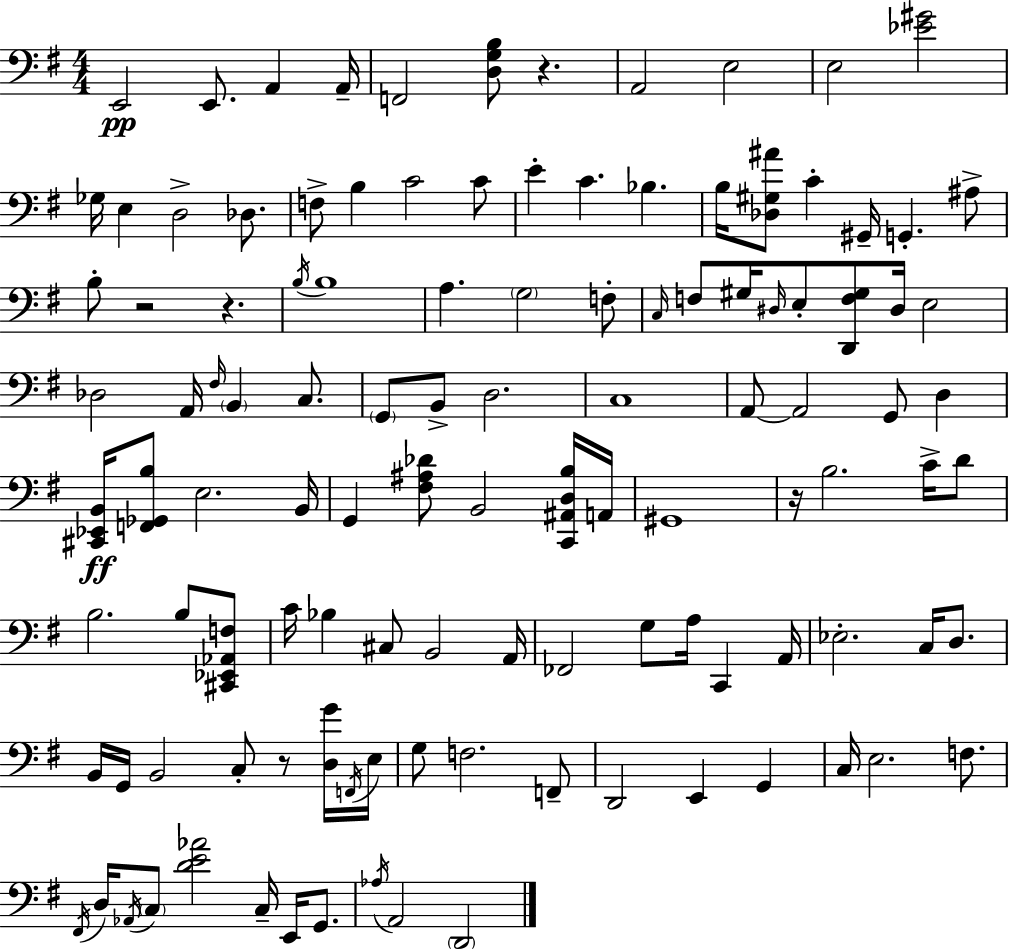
{
  \clef bass
  \numericTimeSignature
  \time 4/4
  \key e \minor
  e,2\pp e,8. a,4 a,16-- | f,2 <d g b>8 r4. | a,2 e2 | e2 <ees' gis'>2 | \break ges16 e4 d2-> des8. | f8-> b4 c'2 c'8 | e'4-. c'4. bes4. | b16 <des gis ais'>8 c'4-. gis,16-- g,4.-. ais8-> | \break b8-. r2 r4. | \acciaccatura { b16 } b1 | a4. \parenthesize g2 f8-. | \grace { c16 } f8 gis16 \grace { dis16 } e8-. <d, f gis>8 dis16 e2 | \break des2 a,16 \grace { fis16 } \parenthesize b,4 c8. | \parenthesize g,8 b,8-> d2. | c1 | a,8~ a,2 g,8 d4 | \break <cis, ees, b,>16\ff <f, ges, b>8 e2. b,16 | g,4 <fis ais des'>8 b,2 <c, ais, d b>16 a,16 | gis,1 | r16 b2. c'16-> d'8 | \break b2. b8 <cis, ees, aes, f>8 | c'16 bes4 cis8 b,2 a,16 | fes,2 g8 a16 c,4 a,16 | ees2.-. c16 d8. | \break b,16 g,16 b,2 c8-. r8 <d g'>16 \acciaccatura { f,16 } e16 | g8 f2. f,8-- | d,2 e,4 g,4 | c16 e2. f8. | \break \acciaccatura { fis,16 } d16 \acciaccatura { aes,16 } \parenthesize c8 <d' e' aes'>2 c16-- e,16 g,8. | \acciaccatura { aes16 } a,2 \parenthesize d,2 | \bar "|."
}